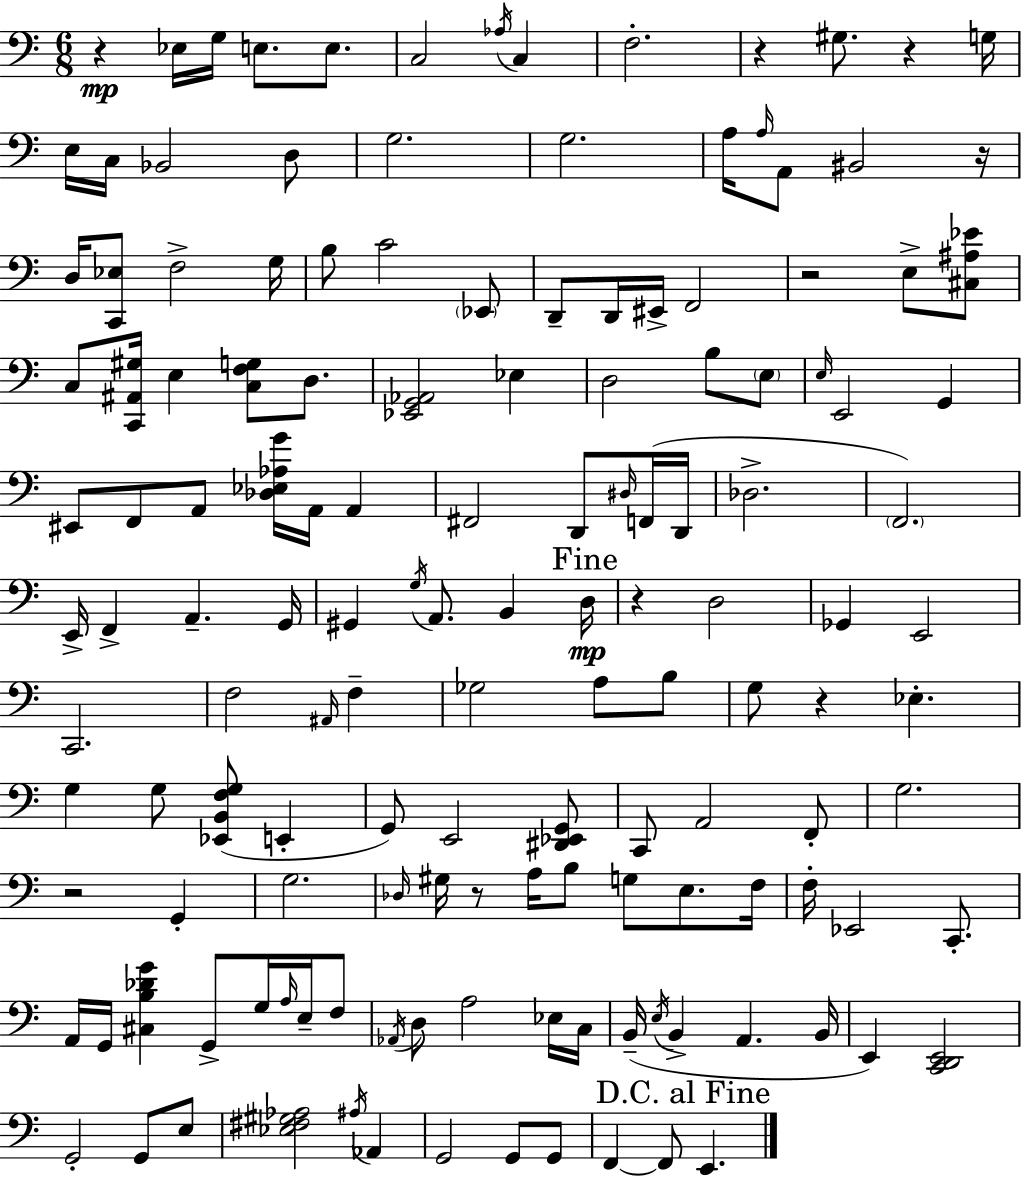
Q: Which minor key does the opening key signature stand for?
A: A minor